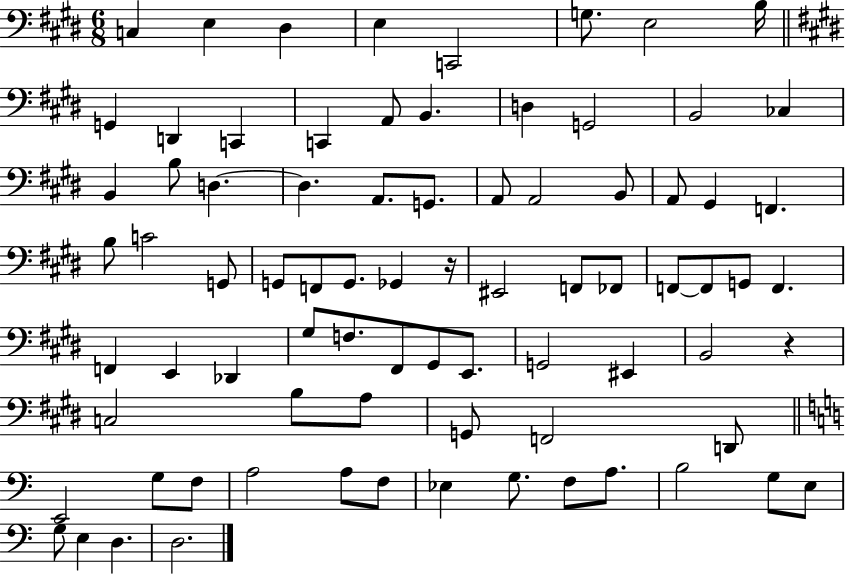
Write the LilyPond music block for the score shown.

{
  \clef bass
  \numericTimeSignature
  \time 6/8
  \key e \major
  c4 e4 dis4 | e4 c,2 | g8. e2 b16 | \bar "||" \break \key e \major g,4 d,4 c,4 | c,4 a,8 b,4. | d4 g,2 | b,2 ces4 | \break b,4 b8 d4.~ | d4. a,8. g,8. | a,8 a,2 b,8 | a,8 gis,4 f,4. | \break b8 c'2 g,8 | g,8 f,8 g,8. ges,4 r16 | eis,2 f,8 fes,8 | f,8~ f,8 g,8 f,4. | \break f,4 e,4 des,4 | gis8 f8. fis,8 gis,8 e,8. | g,2 eis,4 | b,2 r4 | \break c2 b8 a8 | g,8 f,2 d,8 | \bar "||" \break \key c \major e,2 g8 f8 | a2 a8 f8 | ees4 g8. f8 a8. | b2 g8 e8 | \break g8 e4 d4. | d2. | \bar "|."
}